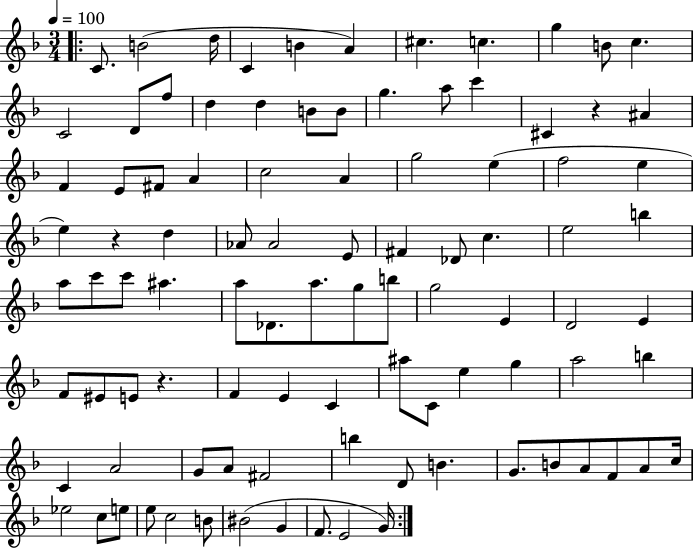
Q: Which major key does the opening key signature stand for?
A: F major